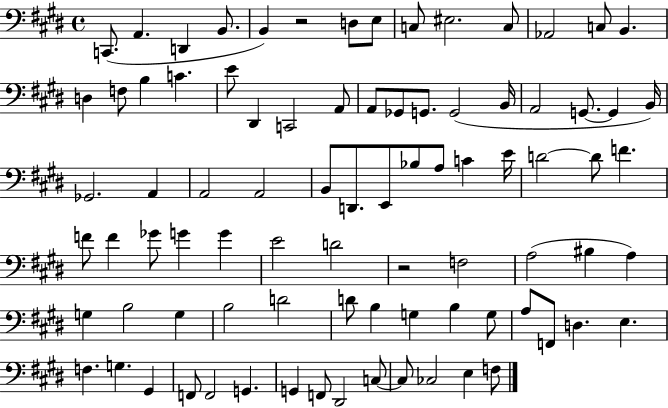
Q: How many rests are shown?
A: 2